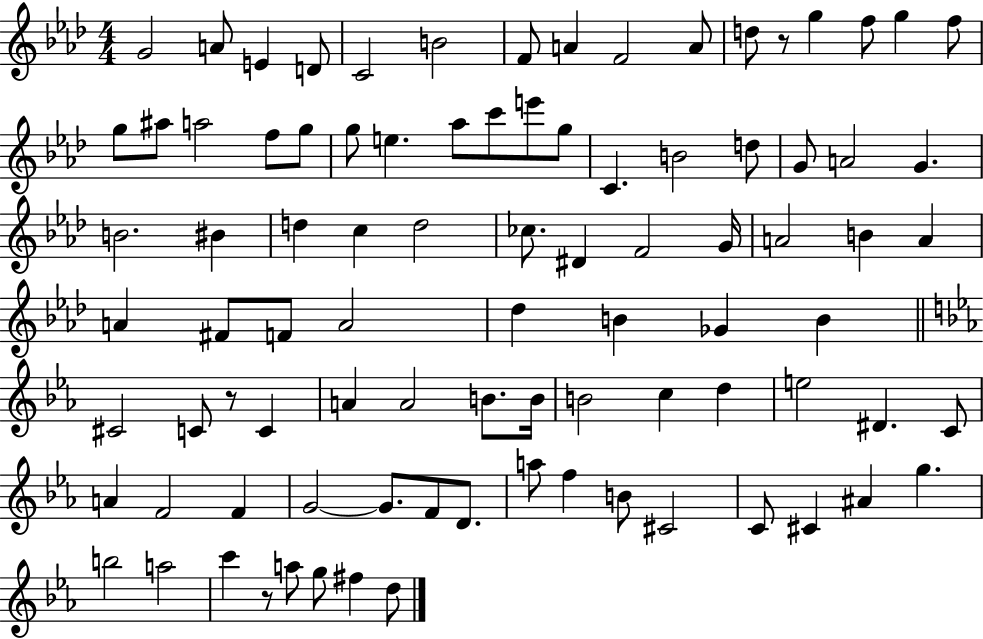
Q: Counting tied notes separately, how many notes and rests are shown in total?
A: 90